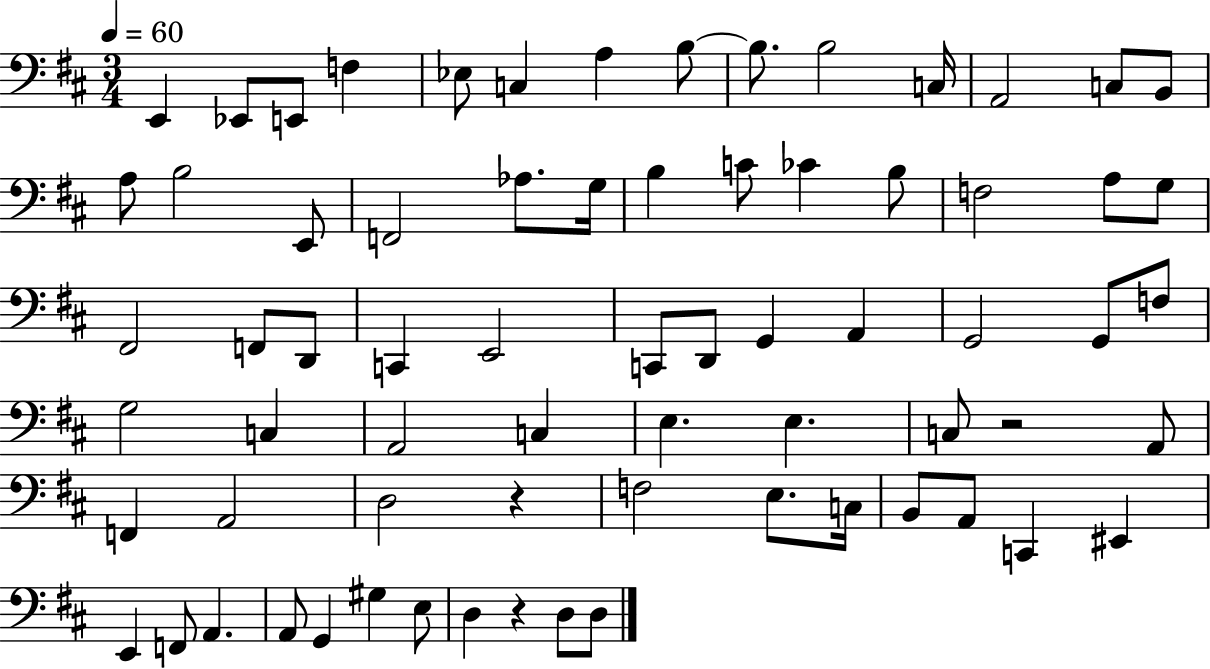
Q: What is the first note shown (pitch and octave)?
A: E2